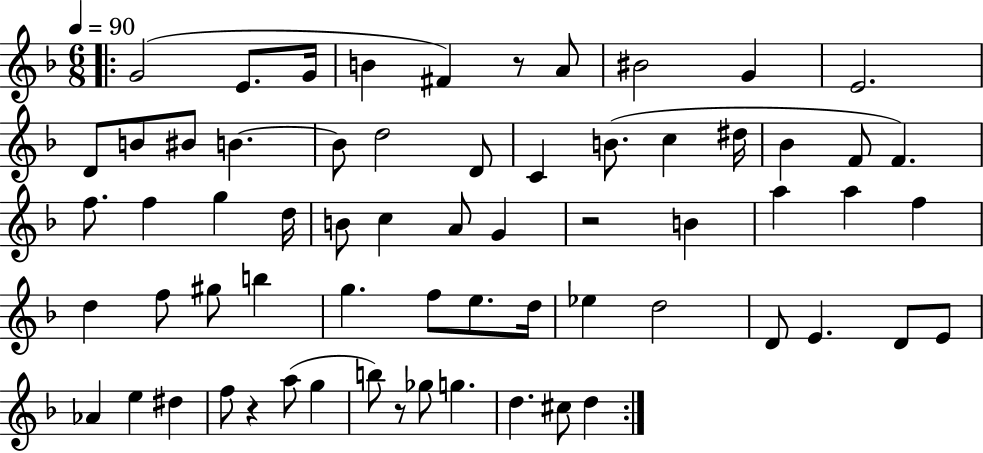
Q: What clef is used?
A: treble